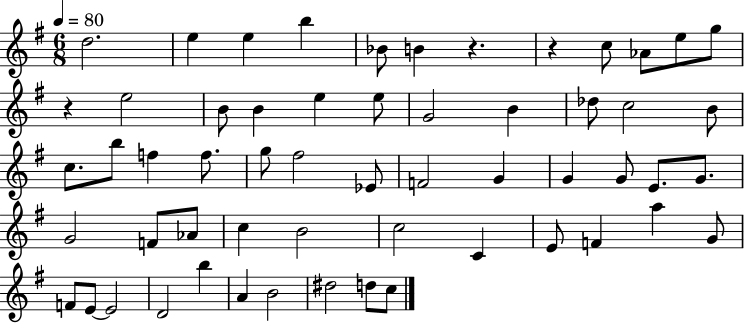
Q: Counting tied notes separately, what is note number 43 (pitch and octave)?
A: A5